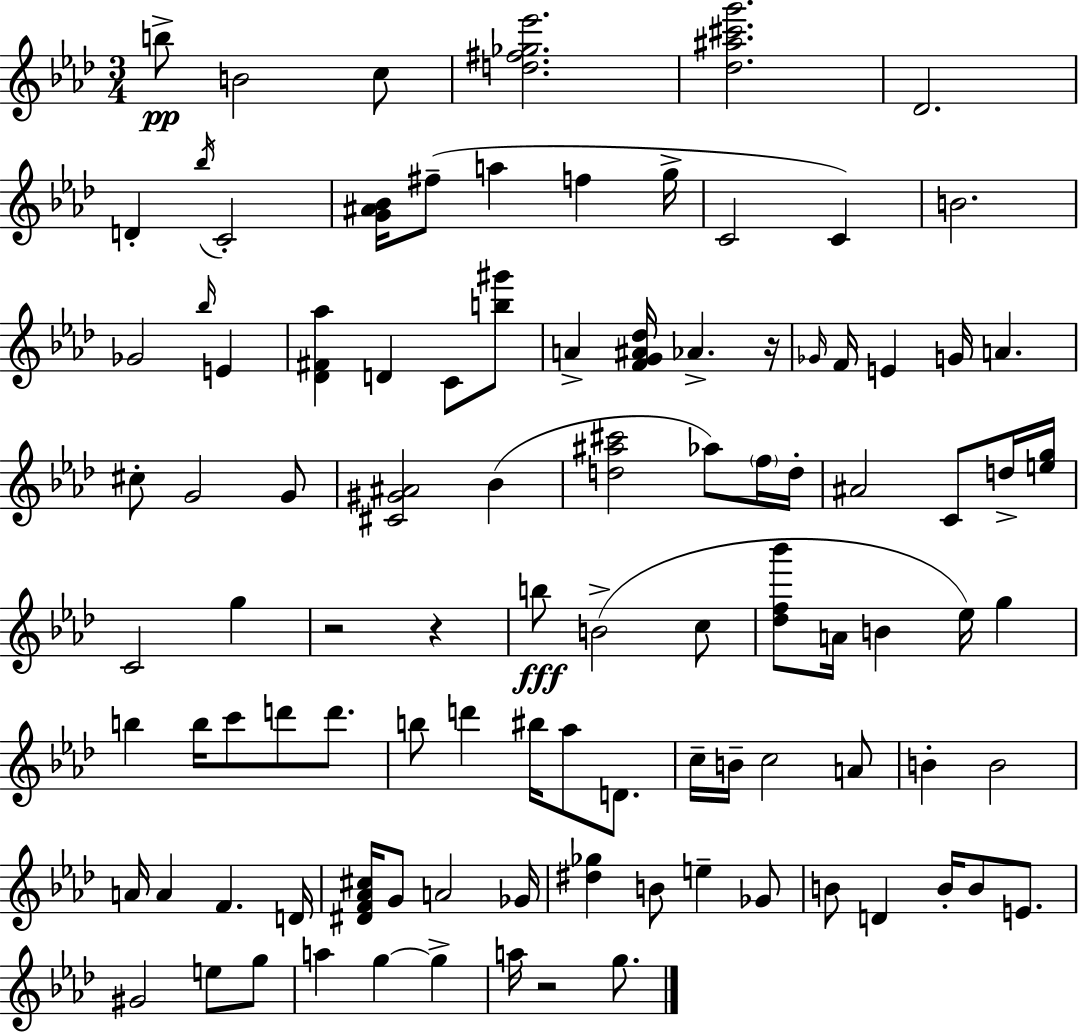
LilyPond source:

{
  \clef treble
  \numericTimeSignature
  \time 3/4
  \key aes \major
  b''8->\pp b'2 c''8 | <d'' fis'' ges'' ees'''>2. | <des'' ais'' cis''' g'''>2. | des'2. | \break d'4-. \acciaccatura { bes''16 } c'2-. | <g' ais' bes'>16 fis''8--( a''4 f''4 g''16-> | c'2 c'4) | b'2. | \break ges'2 \grace { bes''16 } e'4 | <des' fis' aes''>4 d'4 c'8 <b'' gis'''>8 | a'4-> <f' g' ais' des''>16 aes'4.-> r16 | \grace { ges'16 } f'16 e'4 g'16 a'4. | \break cis''8-. g'2 g'8 | <cis' gis' ais'>2 bes'4( | <d'' ais'' cis'''>2 aes''8) \parenthesize f''16 d''16-. | ais'2 c'8 d''16-> <e'' g''>16 | \break c'2 g''4 | r2 r4 | b''8\fff b'2->( c''8 | <des'' f'' bes'''>8 a'16 b'4 ees''16) g''4 | \break b''4 b''16 c'''8 d'''8 d'''8. | b''8 d'''4 bis''16 aes''8 d'8. | c''16-- b'16-- c''2 a'8 | b'4-. b'2 | \break a'16 a'4 f'4. d'16 | <dis' f' aes' cis''>16 g'8 a'2 ges'16 | <dis'' ges''>4 b'8 e''4-- ges'8 | b'8 d'4 b'16-. b'8 e'8. | \break gis'2 e''8 g''8 | a''4 g''4~ g''4-> | a''16 r2 g''8. | \bar "|."
}